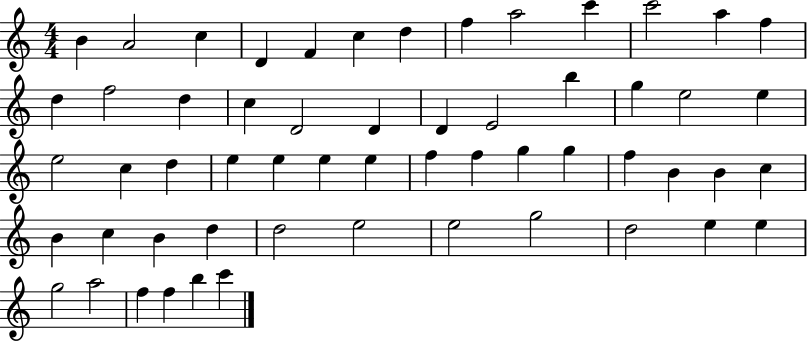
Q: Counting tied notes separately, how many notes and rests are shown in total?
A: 57